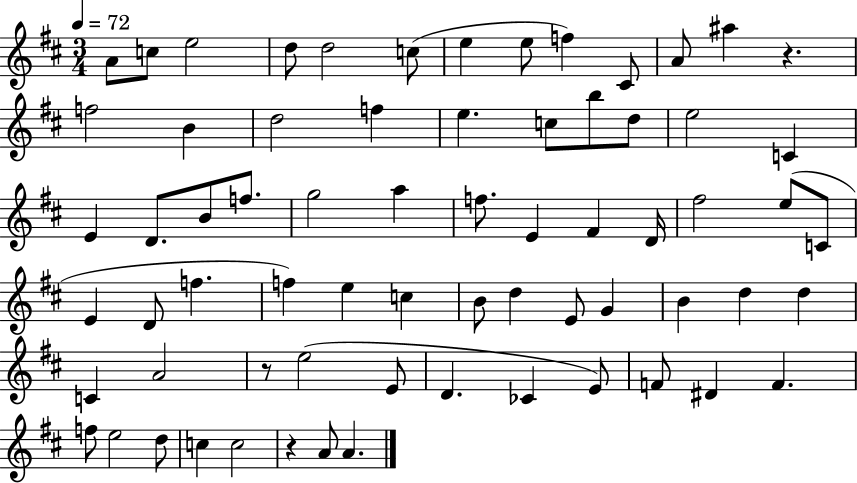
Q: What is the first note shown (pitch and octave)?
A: A4